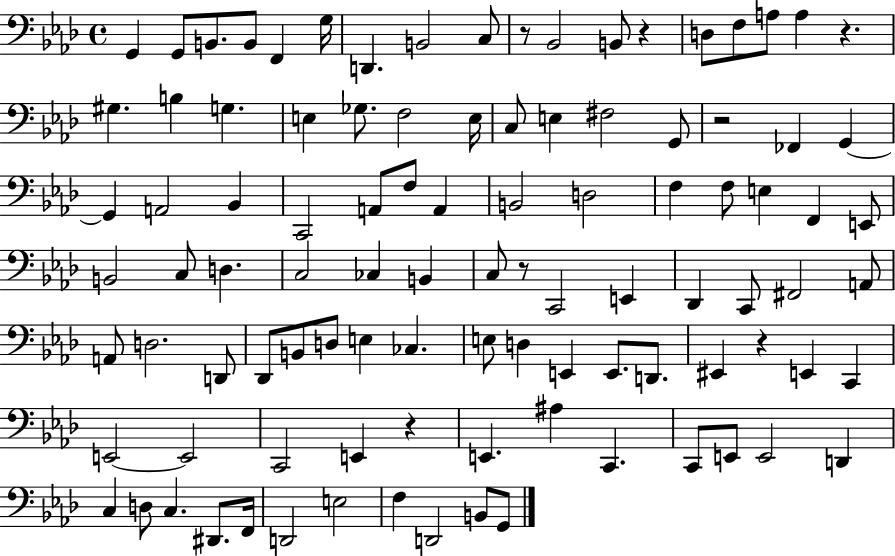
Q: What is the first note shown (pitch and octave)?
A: G2